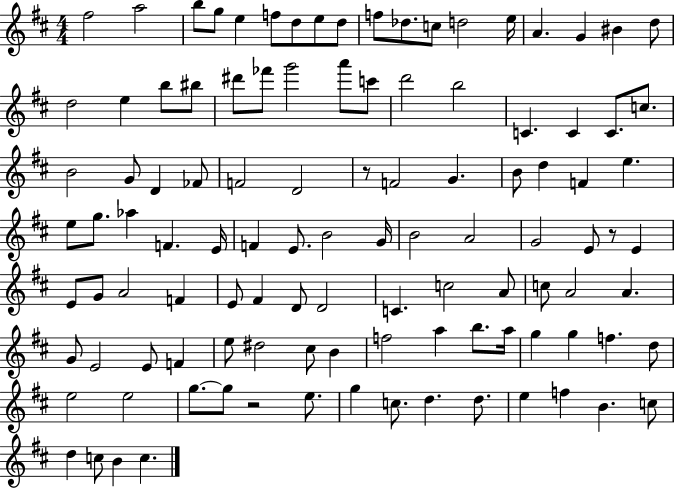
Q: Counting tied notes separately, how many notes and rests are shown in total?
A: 109